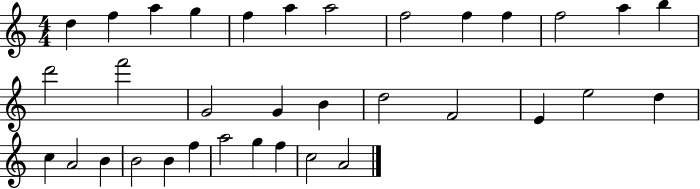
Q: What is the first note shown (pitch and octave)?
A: D5